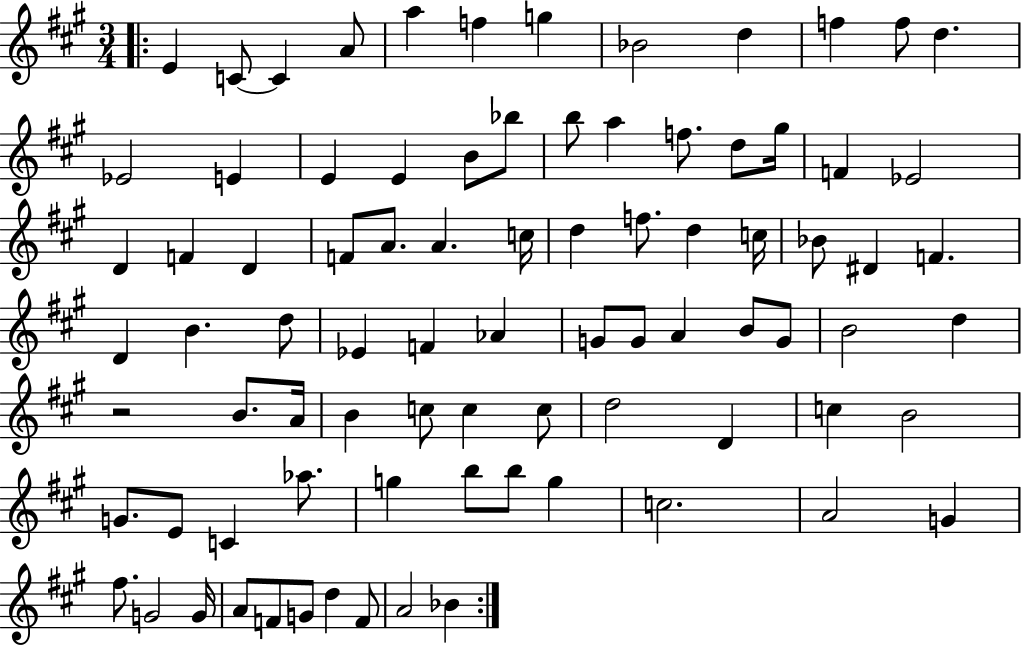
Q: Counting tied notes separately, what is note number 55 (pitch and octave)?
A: B4